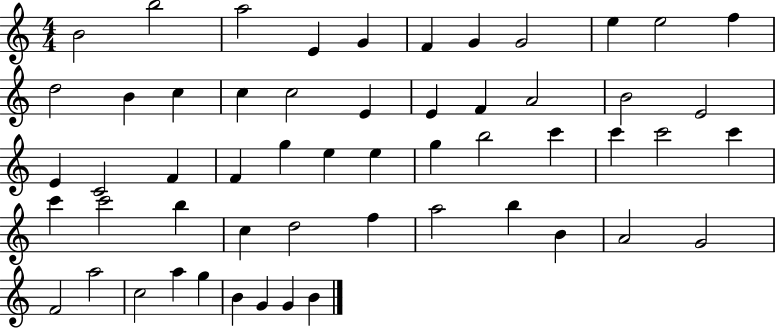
{
  \clef treble
  \numericTimeSignature
  \time 4/4
  \key c \major
  b'2 b''2 | a''2 e'4 g'4 | f'4 g'4 g'2 | e''4 e''2 f''4 | \break d''2 b'4 c''4 | c''4 c''2 e'4 | e'4 f'4 a'2 | b'2 e'2 | \break e'4 c'2 f'4 | f'4 g''4 e''4 e''4 | g''4 b''2 c'''4 | c'''4 c'''2 c'''4 | \break c'''4 c'''2 b''4 | c''4 d''2 f''4 | a''2 b''4 b'4 | a'2 g'2 | \break f'2 a''2 | c''2 a''4 g''4 | b'4 g'4 g'4 b'4 | \bar "|."
}